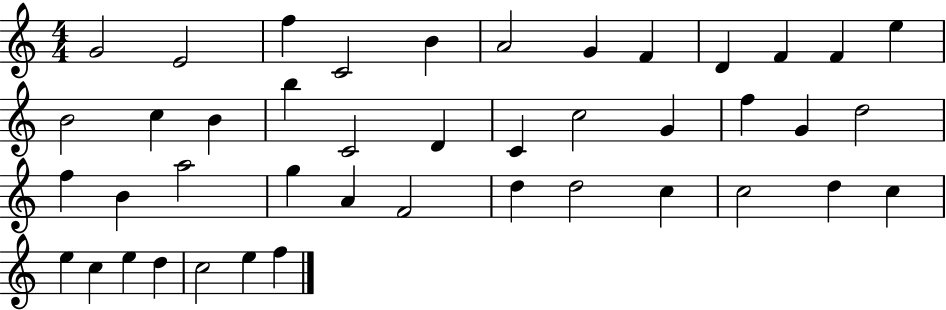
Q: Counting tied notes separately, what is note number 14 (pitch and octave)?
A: C5